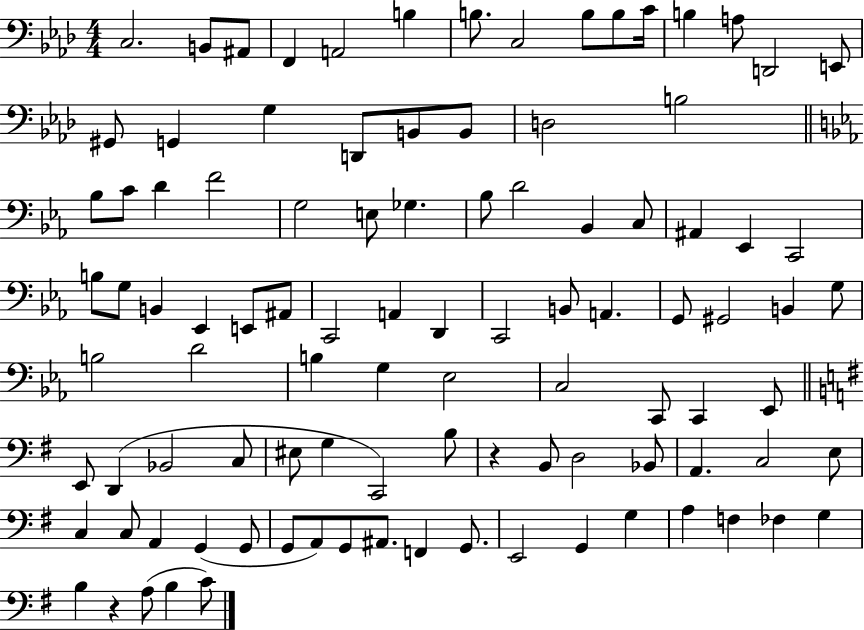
{
  \clef bass
  \numericTimeSignature
  \time 4/4
  \key aes \major
  c2. b,8 ais,8 | f,4 a,2 b4 | b8. c2 b8 b8 c'16 | b4 a8 d,2 e,8 | \break gis,8 g,4 g4 d,8 b,8 b,8 | d2 b2 | \bar "||" \break \key c \minor bes8 c'8 d'4 f'2 | g2 e8 ges4. | bes8 d'2 bes,4 c8 | ais,4 ees,4 c,2 | \break b8 g8 b,4 ees,4 e,8 ais,8 | c,2 a,4 d,4 | c,2 b,8 a,4. | g,8 gis,2 b,4 g8 | \break b2 d'2 | b4 g4 ees2 | c2 c,8 c,4 ees,8 | \bar "||" \break \key e \minor e,8 d,4( bes,2 c8 | eis8 g4 c,2) b8 | r4 b,8 d2 bes,8 | a,4. c2 e8 | \break c4 c8 a,4 g,4( g,8 | g,8 a,8) g,8 ais,8. f,4 g,8. | e,2 g,4 g4 | a4 f4 fes4 g4 | \break b4 r4 a8( b4 c'8) | \bar "|."
}